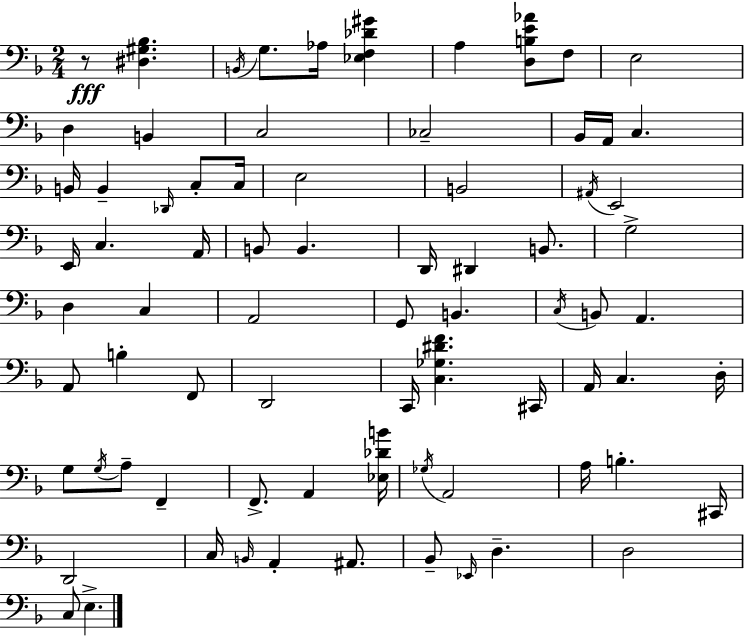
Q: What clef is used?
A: bass